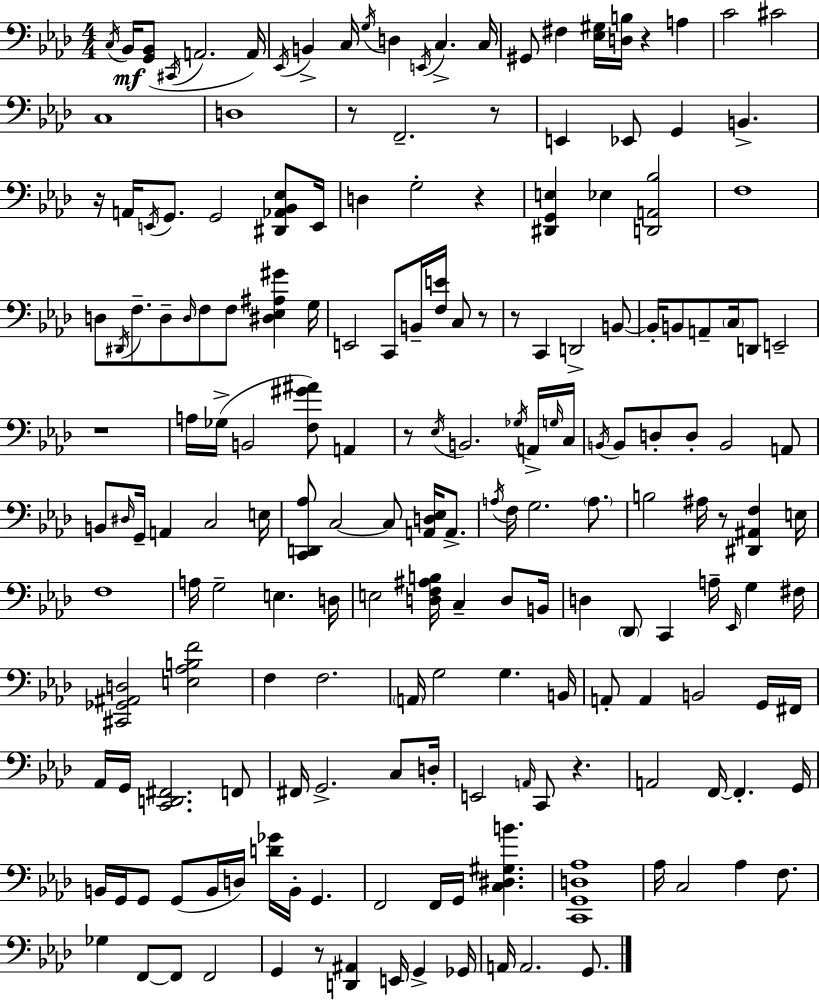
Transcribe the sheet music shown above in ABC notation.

X:1
T:
M:4/4
L:1/8
K:Fm clef=bass
{/C,/2} !mf!B,,/2 ([G,,B,,] {/^C,,/2} =A,,6 =A,,/2) | {/E,,/2} !accent!=B,,2 C,/2 {/G,/2} =D,2 {/=E,,/2} !accent!C,3 C,/2 | ^G,, ^F,2 [E,^G,]/2 [=D,=B,]/2 z2 =A,2 | C4 ^C4 |
C,8 | =D,8 | z !tenuto!F,,6 z | =E,,2 _E,, G,,2 !accent!=B,,3 |
z/2 =A,,/2 {/=E,,/2} G,,3/2 G,,4 [^D,,_A,,B,,_E,] =E,,/2 | =D,2 .G,4 z2 | [^D,,G,,=E,]2 _E,2 [=D,,=A,,B,]4 | F,8 |
=D, {/^D,,/2} !tenuto!F,3/2 !tenuto!=D, {=D,/2} F, F, [^D,E,^A,^G]2 =G,/2 | =E,,4 C,, !tenuto!=B,,/2 [F,=E]/2 C, z | z C,,2 !accent!=D,,4 =B,,- | .=B,,/2 =B,, !tenuto!=A,, C,/2 =D,, !tenuto!=E,,4 |
z8 | =A,/2 (!accent!_G,/2 =B,,4 [F,^G^A]) =A,,2 | z {/E,/2} =B,,6 {/_G,/2} !accent!=A,,/2 {=G,/2} C,/2 | {/=B,,/2} =B,, .=D, .=D, =B,,4 =A,, |
=B,, {^D,/2} !tenuto!G,,/2 =A,,2 C,4 =E,/2 | [C,,=D,,A,] C,4- C, [=A,,=D,E,]/2 !accent!=A,,3/2 | {/=A,/2} F,/2 G,6 =A,3/2 | =B,4 ^A,/2 z [^D,,^A,,F,]2 =E,/2 |
F,8 | =A,/2 !tenuto!G,4 =E,3 =D,/2 | =E,4 [=D,F,^A,=B,]/2 !tenuto!C,2 =D, =B,,/2 | =D,2 _D,, C,,2 !tenuto!=A,/2 {E,,/2} G,2 ^F,/2 |
[^C,,_G,,^A,,=D,]4 [=E,_A,=B,F]4 | F,2 F,6 | =A,,/2 G,4 G,3 =B,,/2 | .=A,, =A,,2 =B,,4 G,,/2 ^F,,/2 |
A,,/2 G,,/2 [C,,=D,,^F,,]6 =F,, | ^F,,/2 !accent!G,,6 C, .=D,/2 | =E,,4 {=A,,/2} C,, z3 | =A,,4 F,,/2- .F,,3 G,,/2 |
=B,,/2 G,,/2 G,, (G,, =B,,/2 =D,/2) [=D_G]/2 .=B,,/2 =G,,3 | F,,4 F,,/2 G,,/2 [C,^D,^G,=B]3 | [C,,G,,=D,A,]8 | A,/2 C,4 A,2 F,3/2 |
_G,2 F,,- F,, F,,4 | G,,2 z [=D,,^A,,]2 =E,,/2 !accent!G,,2 _G,,/2 | =A,,/2 =A,,6 G,,3/2 |]